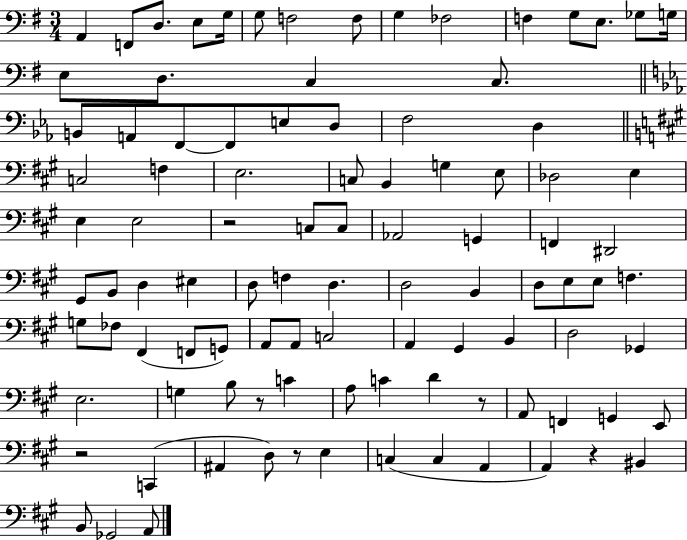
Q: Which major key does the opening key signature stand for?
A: G major